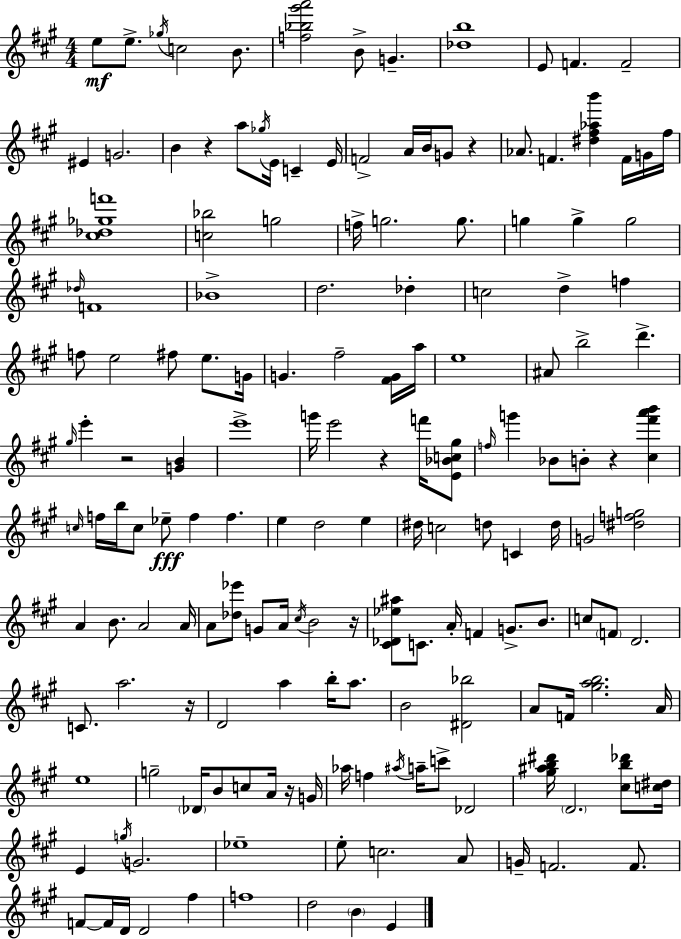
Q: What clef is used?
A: treble